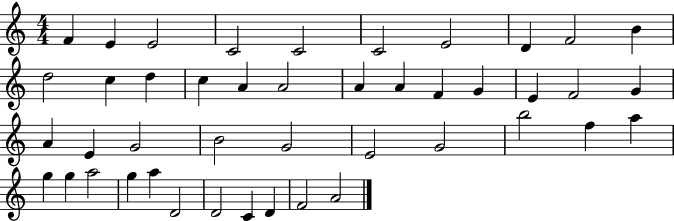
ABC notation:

X:1
T:
M:4/4
L:1/8
K:C
F2 E2 E4 | C4 C4 | C4 E4 | D2 F4 B2 |
d4 c2 d2 | c2 A2 A4 | A2 A2 F2 G2 | E2 F4 G2 |
A2 E2 G4 | B4 G4 | E4 G4 | b4 f2 a2 |
g2 g2 a4 | g2 a2 D4 | D4 C2 D2 | F4 A4 |]